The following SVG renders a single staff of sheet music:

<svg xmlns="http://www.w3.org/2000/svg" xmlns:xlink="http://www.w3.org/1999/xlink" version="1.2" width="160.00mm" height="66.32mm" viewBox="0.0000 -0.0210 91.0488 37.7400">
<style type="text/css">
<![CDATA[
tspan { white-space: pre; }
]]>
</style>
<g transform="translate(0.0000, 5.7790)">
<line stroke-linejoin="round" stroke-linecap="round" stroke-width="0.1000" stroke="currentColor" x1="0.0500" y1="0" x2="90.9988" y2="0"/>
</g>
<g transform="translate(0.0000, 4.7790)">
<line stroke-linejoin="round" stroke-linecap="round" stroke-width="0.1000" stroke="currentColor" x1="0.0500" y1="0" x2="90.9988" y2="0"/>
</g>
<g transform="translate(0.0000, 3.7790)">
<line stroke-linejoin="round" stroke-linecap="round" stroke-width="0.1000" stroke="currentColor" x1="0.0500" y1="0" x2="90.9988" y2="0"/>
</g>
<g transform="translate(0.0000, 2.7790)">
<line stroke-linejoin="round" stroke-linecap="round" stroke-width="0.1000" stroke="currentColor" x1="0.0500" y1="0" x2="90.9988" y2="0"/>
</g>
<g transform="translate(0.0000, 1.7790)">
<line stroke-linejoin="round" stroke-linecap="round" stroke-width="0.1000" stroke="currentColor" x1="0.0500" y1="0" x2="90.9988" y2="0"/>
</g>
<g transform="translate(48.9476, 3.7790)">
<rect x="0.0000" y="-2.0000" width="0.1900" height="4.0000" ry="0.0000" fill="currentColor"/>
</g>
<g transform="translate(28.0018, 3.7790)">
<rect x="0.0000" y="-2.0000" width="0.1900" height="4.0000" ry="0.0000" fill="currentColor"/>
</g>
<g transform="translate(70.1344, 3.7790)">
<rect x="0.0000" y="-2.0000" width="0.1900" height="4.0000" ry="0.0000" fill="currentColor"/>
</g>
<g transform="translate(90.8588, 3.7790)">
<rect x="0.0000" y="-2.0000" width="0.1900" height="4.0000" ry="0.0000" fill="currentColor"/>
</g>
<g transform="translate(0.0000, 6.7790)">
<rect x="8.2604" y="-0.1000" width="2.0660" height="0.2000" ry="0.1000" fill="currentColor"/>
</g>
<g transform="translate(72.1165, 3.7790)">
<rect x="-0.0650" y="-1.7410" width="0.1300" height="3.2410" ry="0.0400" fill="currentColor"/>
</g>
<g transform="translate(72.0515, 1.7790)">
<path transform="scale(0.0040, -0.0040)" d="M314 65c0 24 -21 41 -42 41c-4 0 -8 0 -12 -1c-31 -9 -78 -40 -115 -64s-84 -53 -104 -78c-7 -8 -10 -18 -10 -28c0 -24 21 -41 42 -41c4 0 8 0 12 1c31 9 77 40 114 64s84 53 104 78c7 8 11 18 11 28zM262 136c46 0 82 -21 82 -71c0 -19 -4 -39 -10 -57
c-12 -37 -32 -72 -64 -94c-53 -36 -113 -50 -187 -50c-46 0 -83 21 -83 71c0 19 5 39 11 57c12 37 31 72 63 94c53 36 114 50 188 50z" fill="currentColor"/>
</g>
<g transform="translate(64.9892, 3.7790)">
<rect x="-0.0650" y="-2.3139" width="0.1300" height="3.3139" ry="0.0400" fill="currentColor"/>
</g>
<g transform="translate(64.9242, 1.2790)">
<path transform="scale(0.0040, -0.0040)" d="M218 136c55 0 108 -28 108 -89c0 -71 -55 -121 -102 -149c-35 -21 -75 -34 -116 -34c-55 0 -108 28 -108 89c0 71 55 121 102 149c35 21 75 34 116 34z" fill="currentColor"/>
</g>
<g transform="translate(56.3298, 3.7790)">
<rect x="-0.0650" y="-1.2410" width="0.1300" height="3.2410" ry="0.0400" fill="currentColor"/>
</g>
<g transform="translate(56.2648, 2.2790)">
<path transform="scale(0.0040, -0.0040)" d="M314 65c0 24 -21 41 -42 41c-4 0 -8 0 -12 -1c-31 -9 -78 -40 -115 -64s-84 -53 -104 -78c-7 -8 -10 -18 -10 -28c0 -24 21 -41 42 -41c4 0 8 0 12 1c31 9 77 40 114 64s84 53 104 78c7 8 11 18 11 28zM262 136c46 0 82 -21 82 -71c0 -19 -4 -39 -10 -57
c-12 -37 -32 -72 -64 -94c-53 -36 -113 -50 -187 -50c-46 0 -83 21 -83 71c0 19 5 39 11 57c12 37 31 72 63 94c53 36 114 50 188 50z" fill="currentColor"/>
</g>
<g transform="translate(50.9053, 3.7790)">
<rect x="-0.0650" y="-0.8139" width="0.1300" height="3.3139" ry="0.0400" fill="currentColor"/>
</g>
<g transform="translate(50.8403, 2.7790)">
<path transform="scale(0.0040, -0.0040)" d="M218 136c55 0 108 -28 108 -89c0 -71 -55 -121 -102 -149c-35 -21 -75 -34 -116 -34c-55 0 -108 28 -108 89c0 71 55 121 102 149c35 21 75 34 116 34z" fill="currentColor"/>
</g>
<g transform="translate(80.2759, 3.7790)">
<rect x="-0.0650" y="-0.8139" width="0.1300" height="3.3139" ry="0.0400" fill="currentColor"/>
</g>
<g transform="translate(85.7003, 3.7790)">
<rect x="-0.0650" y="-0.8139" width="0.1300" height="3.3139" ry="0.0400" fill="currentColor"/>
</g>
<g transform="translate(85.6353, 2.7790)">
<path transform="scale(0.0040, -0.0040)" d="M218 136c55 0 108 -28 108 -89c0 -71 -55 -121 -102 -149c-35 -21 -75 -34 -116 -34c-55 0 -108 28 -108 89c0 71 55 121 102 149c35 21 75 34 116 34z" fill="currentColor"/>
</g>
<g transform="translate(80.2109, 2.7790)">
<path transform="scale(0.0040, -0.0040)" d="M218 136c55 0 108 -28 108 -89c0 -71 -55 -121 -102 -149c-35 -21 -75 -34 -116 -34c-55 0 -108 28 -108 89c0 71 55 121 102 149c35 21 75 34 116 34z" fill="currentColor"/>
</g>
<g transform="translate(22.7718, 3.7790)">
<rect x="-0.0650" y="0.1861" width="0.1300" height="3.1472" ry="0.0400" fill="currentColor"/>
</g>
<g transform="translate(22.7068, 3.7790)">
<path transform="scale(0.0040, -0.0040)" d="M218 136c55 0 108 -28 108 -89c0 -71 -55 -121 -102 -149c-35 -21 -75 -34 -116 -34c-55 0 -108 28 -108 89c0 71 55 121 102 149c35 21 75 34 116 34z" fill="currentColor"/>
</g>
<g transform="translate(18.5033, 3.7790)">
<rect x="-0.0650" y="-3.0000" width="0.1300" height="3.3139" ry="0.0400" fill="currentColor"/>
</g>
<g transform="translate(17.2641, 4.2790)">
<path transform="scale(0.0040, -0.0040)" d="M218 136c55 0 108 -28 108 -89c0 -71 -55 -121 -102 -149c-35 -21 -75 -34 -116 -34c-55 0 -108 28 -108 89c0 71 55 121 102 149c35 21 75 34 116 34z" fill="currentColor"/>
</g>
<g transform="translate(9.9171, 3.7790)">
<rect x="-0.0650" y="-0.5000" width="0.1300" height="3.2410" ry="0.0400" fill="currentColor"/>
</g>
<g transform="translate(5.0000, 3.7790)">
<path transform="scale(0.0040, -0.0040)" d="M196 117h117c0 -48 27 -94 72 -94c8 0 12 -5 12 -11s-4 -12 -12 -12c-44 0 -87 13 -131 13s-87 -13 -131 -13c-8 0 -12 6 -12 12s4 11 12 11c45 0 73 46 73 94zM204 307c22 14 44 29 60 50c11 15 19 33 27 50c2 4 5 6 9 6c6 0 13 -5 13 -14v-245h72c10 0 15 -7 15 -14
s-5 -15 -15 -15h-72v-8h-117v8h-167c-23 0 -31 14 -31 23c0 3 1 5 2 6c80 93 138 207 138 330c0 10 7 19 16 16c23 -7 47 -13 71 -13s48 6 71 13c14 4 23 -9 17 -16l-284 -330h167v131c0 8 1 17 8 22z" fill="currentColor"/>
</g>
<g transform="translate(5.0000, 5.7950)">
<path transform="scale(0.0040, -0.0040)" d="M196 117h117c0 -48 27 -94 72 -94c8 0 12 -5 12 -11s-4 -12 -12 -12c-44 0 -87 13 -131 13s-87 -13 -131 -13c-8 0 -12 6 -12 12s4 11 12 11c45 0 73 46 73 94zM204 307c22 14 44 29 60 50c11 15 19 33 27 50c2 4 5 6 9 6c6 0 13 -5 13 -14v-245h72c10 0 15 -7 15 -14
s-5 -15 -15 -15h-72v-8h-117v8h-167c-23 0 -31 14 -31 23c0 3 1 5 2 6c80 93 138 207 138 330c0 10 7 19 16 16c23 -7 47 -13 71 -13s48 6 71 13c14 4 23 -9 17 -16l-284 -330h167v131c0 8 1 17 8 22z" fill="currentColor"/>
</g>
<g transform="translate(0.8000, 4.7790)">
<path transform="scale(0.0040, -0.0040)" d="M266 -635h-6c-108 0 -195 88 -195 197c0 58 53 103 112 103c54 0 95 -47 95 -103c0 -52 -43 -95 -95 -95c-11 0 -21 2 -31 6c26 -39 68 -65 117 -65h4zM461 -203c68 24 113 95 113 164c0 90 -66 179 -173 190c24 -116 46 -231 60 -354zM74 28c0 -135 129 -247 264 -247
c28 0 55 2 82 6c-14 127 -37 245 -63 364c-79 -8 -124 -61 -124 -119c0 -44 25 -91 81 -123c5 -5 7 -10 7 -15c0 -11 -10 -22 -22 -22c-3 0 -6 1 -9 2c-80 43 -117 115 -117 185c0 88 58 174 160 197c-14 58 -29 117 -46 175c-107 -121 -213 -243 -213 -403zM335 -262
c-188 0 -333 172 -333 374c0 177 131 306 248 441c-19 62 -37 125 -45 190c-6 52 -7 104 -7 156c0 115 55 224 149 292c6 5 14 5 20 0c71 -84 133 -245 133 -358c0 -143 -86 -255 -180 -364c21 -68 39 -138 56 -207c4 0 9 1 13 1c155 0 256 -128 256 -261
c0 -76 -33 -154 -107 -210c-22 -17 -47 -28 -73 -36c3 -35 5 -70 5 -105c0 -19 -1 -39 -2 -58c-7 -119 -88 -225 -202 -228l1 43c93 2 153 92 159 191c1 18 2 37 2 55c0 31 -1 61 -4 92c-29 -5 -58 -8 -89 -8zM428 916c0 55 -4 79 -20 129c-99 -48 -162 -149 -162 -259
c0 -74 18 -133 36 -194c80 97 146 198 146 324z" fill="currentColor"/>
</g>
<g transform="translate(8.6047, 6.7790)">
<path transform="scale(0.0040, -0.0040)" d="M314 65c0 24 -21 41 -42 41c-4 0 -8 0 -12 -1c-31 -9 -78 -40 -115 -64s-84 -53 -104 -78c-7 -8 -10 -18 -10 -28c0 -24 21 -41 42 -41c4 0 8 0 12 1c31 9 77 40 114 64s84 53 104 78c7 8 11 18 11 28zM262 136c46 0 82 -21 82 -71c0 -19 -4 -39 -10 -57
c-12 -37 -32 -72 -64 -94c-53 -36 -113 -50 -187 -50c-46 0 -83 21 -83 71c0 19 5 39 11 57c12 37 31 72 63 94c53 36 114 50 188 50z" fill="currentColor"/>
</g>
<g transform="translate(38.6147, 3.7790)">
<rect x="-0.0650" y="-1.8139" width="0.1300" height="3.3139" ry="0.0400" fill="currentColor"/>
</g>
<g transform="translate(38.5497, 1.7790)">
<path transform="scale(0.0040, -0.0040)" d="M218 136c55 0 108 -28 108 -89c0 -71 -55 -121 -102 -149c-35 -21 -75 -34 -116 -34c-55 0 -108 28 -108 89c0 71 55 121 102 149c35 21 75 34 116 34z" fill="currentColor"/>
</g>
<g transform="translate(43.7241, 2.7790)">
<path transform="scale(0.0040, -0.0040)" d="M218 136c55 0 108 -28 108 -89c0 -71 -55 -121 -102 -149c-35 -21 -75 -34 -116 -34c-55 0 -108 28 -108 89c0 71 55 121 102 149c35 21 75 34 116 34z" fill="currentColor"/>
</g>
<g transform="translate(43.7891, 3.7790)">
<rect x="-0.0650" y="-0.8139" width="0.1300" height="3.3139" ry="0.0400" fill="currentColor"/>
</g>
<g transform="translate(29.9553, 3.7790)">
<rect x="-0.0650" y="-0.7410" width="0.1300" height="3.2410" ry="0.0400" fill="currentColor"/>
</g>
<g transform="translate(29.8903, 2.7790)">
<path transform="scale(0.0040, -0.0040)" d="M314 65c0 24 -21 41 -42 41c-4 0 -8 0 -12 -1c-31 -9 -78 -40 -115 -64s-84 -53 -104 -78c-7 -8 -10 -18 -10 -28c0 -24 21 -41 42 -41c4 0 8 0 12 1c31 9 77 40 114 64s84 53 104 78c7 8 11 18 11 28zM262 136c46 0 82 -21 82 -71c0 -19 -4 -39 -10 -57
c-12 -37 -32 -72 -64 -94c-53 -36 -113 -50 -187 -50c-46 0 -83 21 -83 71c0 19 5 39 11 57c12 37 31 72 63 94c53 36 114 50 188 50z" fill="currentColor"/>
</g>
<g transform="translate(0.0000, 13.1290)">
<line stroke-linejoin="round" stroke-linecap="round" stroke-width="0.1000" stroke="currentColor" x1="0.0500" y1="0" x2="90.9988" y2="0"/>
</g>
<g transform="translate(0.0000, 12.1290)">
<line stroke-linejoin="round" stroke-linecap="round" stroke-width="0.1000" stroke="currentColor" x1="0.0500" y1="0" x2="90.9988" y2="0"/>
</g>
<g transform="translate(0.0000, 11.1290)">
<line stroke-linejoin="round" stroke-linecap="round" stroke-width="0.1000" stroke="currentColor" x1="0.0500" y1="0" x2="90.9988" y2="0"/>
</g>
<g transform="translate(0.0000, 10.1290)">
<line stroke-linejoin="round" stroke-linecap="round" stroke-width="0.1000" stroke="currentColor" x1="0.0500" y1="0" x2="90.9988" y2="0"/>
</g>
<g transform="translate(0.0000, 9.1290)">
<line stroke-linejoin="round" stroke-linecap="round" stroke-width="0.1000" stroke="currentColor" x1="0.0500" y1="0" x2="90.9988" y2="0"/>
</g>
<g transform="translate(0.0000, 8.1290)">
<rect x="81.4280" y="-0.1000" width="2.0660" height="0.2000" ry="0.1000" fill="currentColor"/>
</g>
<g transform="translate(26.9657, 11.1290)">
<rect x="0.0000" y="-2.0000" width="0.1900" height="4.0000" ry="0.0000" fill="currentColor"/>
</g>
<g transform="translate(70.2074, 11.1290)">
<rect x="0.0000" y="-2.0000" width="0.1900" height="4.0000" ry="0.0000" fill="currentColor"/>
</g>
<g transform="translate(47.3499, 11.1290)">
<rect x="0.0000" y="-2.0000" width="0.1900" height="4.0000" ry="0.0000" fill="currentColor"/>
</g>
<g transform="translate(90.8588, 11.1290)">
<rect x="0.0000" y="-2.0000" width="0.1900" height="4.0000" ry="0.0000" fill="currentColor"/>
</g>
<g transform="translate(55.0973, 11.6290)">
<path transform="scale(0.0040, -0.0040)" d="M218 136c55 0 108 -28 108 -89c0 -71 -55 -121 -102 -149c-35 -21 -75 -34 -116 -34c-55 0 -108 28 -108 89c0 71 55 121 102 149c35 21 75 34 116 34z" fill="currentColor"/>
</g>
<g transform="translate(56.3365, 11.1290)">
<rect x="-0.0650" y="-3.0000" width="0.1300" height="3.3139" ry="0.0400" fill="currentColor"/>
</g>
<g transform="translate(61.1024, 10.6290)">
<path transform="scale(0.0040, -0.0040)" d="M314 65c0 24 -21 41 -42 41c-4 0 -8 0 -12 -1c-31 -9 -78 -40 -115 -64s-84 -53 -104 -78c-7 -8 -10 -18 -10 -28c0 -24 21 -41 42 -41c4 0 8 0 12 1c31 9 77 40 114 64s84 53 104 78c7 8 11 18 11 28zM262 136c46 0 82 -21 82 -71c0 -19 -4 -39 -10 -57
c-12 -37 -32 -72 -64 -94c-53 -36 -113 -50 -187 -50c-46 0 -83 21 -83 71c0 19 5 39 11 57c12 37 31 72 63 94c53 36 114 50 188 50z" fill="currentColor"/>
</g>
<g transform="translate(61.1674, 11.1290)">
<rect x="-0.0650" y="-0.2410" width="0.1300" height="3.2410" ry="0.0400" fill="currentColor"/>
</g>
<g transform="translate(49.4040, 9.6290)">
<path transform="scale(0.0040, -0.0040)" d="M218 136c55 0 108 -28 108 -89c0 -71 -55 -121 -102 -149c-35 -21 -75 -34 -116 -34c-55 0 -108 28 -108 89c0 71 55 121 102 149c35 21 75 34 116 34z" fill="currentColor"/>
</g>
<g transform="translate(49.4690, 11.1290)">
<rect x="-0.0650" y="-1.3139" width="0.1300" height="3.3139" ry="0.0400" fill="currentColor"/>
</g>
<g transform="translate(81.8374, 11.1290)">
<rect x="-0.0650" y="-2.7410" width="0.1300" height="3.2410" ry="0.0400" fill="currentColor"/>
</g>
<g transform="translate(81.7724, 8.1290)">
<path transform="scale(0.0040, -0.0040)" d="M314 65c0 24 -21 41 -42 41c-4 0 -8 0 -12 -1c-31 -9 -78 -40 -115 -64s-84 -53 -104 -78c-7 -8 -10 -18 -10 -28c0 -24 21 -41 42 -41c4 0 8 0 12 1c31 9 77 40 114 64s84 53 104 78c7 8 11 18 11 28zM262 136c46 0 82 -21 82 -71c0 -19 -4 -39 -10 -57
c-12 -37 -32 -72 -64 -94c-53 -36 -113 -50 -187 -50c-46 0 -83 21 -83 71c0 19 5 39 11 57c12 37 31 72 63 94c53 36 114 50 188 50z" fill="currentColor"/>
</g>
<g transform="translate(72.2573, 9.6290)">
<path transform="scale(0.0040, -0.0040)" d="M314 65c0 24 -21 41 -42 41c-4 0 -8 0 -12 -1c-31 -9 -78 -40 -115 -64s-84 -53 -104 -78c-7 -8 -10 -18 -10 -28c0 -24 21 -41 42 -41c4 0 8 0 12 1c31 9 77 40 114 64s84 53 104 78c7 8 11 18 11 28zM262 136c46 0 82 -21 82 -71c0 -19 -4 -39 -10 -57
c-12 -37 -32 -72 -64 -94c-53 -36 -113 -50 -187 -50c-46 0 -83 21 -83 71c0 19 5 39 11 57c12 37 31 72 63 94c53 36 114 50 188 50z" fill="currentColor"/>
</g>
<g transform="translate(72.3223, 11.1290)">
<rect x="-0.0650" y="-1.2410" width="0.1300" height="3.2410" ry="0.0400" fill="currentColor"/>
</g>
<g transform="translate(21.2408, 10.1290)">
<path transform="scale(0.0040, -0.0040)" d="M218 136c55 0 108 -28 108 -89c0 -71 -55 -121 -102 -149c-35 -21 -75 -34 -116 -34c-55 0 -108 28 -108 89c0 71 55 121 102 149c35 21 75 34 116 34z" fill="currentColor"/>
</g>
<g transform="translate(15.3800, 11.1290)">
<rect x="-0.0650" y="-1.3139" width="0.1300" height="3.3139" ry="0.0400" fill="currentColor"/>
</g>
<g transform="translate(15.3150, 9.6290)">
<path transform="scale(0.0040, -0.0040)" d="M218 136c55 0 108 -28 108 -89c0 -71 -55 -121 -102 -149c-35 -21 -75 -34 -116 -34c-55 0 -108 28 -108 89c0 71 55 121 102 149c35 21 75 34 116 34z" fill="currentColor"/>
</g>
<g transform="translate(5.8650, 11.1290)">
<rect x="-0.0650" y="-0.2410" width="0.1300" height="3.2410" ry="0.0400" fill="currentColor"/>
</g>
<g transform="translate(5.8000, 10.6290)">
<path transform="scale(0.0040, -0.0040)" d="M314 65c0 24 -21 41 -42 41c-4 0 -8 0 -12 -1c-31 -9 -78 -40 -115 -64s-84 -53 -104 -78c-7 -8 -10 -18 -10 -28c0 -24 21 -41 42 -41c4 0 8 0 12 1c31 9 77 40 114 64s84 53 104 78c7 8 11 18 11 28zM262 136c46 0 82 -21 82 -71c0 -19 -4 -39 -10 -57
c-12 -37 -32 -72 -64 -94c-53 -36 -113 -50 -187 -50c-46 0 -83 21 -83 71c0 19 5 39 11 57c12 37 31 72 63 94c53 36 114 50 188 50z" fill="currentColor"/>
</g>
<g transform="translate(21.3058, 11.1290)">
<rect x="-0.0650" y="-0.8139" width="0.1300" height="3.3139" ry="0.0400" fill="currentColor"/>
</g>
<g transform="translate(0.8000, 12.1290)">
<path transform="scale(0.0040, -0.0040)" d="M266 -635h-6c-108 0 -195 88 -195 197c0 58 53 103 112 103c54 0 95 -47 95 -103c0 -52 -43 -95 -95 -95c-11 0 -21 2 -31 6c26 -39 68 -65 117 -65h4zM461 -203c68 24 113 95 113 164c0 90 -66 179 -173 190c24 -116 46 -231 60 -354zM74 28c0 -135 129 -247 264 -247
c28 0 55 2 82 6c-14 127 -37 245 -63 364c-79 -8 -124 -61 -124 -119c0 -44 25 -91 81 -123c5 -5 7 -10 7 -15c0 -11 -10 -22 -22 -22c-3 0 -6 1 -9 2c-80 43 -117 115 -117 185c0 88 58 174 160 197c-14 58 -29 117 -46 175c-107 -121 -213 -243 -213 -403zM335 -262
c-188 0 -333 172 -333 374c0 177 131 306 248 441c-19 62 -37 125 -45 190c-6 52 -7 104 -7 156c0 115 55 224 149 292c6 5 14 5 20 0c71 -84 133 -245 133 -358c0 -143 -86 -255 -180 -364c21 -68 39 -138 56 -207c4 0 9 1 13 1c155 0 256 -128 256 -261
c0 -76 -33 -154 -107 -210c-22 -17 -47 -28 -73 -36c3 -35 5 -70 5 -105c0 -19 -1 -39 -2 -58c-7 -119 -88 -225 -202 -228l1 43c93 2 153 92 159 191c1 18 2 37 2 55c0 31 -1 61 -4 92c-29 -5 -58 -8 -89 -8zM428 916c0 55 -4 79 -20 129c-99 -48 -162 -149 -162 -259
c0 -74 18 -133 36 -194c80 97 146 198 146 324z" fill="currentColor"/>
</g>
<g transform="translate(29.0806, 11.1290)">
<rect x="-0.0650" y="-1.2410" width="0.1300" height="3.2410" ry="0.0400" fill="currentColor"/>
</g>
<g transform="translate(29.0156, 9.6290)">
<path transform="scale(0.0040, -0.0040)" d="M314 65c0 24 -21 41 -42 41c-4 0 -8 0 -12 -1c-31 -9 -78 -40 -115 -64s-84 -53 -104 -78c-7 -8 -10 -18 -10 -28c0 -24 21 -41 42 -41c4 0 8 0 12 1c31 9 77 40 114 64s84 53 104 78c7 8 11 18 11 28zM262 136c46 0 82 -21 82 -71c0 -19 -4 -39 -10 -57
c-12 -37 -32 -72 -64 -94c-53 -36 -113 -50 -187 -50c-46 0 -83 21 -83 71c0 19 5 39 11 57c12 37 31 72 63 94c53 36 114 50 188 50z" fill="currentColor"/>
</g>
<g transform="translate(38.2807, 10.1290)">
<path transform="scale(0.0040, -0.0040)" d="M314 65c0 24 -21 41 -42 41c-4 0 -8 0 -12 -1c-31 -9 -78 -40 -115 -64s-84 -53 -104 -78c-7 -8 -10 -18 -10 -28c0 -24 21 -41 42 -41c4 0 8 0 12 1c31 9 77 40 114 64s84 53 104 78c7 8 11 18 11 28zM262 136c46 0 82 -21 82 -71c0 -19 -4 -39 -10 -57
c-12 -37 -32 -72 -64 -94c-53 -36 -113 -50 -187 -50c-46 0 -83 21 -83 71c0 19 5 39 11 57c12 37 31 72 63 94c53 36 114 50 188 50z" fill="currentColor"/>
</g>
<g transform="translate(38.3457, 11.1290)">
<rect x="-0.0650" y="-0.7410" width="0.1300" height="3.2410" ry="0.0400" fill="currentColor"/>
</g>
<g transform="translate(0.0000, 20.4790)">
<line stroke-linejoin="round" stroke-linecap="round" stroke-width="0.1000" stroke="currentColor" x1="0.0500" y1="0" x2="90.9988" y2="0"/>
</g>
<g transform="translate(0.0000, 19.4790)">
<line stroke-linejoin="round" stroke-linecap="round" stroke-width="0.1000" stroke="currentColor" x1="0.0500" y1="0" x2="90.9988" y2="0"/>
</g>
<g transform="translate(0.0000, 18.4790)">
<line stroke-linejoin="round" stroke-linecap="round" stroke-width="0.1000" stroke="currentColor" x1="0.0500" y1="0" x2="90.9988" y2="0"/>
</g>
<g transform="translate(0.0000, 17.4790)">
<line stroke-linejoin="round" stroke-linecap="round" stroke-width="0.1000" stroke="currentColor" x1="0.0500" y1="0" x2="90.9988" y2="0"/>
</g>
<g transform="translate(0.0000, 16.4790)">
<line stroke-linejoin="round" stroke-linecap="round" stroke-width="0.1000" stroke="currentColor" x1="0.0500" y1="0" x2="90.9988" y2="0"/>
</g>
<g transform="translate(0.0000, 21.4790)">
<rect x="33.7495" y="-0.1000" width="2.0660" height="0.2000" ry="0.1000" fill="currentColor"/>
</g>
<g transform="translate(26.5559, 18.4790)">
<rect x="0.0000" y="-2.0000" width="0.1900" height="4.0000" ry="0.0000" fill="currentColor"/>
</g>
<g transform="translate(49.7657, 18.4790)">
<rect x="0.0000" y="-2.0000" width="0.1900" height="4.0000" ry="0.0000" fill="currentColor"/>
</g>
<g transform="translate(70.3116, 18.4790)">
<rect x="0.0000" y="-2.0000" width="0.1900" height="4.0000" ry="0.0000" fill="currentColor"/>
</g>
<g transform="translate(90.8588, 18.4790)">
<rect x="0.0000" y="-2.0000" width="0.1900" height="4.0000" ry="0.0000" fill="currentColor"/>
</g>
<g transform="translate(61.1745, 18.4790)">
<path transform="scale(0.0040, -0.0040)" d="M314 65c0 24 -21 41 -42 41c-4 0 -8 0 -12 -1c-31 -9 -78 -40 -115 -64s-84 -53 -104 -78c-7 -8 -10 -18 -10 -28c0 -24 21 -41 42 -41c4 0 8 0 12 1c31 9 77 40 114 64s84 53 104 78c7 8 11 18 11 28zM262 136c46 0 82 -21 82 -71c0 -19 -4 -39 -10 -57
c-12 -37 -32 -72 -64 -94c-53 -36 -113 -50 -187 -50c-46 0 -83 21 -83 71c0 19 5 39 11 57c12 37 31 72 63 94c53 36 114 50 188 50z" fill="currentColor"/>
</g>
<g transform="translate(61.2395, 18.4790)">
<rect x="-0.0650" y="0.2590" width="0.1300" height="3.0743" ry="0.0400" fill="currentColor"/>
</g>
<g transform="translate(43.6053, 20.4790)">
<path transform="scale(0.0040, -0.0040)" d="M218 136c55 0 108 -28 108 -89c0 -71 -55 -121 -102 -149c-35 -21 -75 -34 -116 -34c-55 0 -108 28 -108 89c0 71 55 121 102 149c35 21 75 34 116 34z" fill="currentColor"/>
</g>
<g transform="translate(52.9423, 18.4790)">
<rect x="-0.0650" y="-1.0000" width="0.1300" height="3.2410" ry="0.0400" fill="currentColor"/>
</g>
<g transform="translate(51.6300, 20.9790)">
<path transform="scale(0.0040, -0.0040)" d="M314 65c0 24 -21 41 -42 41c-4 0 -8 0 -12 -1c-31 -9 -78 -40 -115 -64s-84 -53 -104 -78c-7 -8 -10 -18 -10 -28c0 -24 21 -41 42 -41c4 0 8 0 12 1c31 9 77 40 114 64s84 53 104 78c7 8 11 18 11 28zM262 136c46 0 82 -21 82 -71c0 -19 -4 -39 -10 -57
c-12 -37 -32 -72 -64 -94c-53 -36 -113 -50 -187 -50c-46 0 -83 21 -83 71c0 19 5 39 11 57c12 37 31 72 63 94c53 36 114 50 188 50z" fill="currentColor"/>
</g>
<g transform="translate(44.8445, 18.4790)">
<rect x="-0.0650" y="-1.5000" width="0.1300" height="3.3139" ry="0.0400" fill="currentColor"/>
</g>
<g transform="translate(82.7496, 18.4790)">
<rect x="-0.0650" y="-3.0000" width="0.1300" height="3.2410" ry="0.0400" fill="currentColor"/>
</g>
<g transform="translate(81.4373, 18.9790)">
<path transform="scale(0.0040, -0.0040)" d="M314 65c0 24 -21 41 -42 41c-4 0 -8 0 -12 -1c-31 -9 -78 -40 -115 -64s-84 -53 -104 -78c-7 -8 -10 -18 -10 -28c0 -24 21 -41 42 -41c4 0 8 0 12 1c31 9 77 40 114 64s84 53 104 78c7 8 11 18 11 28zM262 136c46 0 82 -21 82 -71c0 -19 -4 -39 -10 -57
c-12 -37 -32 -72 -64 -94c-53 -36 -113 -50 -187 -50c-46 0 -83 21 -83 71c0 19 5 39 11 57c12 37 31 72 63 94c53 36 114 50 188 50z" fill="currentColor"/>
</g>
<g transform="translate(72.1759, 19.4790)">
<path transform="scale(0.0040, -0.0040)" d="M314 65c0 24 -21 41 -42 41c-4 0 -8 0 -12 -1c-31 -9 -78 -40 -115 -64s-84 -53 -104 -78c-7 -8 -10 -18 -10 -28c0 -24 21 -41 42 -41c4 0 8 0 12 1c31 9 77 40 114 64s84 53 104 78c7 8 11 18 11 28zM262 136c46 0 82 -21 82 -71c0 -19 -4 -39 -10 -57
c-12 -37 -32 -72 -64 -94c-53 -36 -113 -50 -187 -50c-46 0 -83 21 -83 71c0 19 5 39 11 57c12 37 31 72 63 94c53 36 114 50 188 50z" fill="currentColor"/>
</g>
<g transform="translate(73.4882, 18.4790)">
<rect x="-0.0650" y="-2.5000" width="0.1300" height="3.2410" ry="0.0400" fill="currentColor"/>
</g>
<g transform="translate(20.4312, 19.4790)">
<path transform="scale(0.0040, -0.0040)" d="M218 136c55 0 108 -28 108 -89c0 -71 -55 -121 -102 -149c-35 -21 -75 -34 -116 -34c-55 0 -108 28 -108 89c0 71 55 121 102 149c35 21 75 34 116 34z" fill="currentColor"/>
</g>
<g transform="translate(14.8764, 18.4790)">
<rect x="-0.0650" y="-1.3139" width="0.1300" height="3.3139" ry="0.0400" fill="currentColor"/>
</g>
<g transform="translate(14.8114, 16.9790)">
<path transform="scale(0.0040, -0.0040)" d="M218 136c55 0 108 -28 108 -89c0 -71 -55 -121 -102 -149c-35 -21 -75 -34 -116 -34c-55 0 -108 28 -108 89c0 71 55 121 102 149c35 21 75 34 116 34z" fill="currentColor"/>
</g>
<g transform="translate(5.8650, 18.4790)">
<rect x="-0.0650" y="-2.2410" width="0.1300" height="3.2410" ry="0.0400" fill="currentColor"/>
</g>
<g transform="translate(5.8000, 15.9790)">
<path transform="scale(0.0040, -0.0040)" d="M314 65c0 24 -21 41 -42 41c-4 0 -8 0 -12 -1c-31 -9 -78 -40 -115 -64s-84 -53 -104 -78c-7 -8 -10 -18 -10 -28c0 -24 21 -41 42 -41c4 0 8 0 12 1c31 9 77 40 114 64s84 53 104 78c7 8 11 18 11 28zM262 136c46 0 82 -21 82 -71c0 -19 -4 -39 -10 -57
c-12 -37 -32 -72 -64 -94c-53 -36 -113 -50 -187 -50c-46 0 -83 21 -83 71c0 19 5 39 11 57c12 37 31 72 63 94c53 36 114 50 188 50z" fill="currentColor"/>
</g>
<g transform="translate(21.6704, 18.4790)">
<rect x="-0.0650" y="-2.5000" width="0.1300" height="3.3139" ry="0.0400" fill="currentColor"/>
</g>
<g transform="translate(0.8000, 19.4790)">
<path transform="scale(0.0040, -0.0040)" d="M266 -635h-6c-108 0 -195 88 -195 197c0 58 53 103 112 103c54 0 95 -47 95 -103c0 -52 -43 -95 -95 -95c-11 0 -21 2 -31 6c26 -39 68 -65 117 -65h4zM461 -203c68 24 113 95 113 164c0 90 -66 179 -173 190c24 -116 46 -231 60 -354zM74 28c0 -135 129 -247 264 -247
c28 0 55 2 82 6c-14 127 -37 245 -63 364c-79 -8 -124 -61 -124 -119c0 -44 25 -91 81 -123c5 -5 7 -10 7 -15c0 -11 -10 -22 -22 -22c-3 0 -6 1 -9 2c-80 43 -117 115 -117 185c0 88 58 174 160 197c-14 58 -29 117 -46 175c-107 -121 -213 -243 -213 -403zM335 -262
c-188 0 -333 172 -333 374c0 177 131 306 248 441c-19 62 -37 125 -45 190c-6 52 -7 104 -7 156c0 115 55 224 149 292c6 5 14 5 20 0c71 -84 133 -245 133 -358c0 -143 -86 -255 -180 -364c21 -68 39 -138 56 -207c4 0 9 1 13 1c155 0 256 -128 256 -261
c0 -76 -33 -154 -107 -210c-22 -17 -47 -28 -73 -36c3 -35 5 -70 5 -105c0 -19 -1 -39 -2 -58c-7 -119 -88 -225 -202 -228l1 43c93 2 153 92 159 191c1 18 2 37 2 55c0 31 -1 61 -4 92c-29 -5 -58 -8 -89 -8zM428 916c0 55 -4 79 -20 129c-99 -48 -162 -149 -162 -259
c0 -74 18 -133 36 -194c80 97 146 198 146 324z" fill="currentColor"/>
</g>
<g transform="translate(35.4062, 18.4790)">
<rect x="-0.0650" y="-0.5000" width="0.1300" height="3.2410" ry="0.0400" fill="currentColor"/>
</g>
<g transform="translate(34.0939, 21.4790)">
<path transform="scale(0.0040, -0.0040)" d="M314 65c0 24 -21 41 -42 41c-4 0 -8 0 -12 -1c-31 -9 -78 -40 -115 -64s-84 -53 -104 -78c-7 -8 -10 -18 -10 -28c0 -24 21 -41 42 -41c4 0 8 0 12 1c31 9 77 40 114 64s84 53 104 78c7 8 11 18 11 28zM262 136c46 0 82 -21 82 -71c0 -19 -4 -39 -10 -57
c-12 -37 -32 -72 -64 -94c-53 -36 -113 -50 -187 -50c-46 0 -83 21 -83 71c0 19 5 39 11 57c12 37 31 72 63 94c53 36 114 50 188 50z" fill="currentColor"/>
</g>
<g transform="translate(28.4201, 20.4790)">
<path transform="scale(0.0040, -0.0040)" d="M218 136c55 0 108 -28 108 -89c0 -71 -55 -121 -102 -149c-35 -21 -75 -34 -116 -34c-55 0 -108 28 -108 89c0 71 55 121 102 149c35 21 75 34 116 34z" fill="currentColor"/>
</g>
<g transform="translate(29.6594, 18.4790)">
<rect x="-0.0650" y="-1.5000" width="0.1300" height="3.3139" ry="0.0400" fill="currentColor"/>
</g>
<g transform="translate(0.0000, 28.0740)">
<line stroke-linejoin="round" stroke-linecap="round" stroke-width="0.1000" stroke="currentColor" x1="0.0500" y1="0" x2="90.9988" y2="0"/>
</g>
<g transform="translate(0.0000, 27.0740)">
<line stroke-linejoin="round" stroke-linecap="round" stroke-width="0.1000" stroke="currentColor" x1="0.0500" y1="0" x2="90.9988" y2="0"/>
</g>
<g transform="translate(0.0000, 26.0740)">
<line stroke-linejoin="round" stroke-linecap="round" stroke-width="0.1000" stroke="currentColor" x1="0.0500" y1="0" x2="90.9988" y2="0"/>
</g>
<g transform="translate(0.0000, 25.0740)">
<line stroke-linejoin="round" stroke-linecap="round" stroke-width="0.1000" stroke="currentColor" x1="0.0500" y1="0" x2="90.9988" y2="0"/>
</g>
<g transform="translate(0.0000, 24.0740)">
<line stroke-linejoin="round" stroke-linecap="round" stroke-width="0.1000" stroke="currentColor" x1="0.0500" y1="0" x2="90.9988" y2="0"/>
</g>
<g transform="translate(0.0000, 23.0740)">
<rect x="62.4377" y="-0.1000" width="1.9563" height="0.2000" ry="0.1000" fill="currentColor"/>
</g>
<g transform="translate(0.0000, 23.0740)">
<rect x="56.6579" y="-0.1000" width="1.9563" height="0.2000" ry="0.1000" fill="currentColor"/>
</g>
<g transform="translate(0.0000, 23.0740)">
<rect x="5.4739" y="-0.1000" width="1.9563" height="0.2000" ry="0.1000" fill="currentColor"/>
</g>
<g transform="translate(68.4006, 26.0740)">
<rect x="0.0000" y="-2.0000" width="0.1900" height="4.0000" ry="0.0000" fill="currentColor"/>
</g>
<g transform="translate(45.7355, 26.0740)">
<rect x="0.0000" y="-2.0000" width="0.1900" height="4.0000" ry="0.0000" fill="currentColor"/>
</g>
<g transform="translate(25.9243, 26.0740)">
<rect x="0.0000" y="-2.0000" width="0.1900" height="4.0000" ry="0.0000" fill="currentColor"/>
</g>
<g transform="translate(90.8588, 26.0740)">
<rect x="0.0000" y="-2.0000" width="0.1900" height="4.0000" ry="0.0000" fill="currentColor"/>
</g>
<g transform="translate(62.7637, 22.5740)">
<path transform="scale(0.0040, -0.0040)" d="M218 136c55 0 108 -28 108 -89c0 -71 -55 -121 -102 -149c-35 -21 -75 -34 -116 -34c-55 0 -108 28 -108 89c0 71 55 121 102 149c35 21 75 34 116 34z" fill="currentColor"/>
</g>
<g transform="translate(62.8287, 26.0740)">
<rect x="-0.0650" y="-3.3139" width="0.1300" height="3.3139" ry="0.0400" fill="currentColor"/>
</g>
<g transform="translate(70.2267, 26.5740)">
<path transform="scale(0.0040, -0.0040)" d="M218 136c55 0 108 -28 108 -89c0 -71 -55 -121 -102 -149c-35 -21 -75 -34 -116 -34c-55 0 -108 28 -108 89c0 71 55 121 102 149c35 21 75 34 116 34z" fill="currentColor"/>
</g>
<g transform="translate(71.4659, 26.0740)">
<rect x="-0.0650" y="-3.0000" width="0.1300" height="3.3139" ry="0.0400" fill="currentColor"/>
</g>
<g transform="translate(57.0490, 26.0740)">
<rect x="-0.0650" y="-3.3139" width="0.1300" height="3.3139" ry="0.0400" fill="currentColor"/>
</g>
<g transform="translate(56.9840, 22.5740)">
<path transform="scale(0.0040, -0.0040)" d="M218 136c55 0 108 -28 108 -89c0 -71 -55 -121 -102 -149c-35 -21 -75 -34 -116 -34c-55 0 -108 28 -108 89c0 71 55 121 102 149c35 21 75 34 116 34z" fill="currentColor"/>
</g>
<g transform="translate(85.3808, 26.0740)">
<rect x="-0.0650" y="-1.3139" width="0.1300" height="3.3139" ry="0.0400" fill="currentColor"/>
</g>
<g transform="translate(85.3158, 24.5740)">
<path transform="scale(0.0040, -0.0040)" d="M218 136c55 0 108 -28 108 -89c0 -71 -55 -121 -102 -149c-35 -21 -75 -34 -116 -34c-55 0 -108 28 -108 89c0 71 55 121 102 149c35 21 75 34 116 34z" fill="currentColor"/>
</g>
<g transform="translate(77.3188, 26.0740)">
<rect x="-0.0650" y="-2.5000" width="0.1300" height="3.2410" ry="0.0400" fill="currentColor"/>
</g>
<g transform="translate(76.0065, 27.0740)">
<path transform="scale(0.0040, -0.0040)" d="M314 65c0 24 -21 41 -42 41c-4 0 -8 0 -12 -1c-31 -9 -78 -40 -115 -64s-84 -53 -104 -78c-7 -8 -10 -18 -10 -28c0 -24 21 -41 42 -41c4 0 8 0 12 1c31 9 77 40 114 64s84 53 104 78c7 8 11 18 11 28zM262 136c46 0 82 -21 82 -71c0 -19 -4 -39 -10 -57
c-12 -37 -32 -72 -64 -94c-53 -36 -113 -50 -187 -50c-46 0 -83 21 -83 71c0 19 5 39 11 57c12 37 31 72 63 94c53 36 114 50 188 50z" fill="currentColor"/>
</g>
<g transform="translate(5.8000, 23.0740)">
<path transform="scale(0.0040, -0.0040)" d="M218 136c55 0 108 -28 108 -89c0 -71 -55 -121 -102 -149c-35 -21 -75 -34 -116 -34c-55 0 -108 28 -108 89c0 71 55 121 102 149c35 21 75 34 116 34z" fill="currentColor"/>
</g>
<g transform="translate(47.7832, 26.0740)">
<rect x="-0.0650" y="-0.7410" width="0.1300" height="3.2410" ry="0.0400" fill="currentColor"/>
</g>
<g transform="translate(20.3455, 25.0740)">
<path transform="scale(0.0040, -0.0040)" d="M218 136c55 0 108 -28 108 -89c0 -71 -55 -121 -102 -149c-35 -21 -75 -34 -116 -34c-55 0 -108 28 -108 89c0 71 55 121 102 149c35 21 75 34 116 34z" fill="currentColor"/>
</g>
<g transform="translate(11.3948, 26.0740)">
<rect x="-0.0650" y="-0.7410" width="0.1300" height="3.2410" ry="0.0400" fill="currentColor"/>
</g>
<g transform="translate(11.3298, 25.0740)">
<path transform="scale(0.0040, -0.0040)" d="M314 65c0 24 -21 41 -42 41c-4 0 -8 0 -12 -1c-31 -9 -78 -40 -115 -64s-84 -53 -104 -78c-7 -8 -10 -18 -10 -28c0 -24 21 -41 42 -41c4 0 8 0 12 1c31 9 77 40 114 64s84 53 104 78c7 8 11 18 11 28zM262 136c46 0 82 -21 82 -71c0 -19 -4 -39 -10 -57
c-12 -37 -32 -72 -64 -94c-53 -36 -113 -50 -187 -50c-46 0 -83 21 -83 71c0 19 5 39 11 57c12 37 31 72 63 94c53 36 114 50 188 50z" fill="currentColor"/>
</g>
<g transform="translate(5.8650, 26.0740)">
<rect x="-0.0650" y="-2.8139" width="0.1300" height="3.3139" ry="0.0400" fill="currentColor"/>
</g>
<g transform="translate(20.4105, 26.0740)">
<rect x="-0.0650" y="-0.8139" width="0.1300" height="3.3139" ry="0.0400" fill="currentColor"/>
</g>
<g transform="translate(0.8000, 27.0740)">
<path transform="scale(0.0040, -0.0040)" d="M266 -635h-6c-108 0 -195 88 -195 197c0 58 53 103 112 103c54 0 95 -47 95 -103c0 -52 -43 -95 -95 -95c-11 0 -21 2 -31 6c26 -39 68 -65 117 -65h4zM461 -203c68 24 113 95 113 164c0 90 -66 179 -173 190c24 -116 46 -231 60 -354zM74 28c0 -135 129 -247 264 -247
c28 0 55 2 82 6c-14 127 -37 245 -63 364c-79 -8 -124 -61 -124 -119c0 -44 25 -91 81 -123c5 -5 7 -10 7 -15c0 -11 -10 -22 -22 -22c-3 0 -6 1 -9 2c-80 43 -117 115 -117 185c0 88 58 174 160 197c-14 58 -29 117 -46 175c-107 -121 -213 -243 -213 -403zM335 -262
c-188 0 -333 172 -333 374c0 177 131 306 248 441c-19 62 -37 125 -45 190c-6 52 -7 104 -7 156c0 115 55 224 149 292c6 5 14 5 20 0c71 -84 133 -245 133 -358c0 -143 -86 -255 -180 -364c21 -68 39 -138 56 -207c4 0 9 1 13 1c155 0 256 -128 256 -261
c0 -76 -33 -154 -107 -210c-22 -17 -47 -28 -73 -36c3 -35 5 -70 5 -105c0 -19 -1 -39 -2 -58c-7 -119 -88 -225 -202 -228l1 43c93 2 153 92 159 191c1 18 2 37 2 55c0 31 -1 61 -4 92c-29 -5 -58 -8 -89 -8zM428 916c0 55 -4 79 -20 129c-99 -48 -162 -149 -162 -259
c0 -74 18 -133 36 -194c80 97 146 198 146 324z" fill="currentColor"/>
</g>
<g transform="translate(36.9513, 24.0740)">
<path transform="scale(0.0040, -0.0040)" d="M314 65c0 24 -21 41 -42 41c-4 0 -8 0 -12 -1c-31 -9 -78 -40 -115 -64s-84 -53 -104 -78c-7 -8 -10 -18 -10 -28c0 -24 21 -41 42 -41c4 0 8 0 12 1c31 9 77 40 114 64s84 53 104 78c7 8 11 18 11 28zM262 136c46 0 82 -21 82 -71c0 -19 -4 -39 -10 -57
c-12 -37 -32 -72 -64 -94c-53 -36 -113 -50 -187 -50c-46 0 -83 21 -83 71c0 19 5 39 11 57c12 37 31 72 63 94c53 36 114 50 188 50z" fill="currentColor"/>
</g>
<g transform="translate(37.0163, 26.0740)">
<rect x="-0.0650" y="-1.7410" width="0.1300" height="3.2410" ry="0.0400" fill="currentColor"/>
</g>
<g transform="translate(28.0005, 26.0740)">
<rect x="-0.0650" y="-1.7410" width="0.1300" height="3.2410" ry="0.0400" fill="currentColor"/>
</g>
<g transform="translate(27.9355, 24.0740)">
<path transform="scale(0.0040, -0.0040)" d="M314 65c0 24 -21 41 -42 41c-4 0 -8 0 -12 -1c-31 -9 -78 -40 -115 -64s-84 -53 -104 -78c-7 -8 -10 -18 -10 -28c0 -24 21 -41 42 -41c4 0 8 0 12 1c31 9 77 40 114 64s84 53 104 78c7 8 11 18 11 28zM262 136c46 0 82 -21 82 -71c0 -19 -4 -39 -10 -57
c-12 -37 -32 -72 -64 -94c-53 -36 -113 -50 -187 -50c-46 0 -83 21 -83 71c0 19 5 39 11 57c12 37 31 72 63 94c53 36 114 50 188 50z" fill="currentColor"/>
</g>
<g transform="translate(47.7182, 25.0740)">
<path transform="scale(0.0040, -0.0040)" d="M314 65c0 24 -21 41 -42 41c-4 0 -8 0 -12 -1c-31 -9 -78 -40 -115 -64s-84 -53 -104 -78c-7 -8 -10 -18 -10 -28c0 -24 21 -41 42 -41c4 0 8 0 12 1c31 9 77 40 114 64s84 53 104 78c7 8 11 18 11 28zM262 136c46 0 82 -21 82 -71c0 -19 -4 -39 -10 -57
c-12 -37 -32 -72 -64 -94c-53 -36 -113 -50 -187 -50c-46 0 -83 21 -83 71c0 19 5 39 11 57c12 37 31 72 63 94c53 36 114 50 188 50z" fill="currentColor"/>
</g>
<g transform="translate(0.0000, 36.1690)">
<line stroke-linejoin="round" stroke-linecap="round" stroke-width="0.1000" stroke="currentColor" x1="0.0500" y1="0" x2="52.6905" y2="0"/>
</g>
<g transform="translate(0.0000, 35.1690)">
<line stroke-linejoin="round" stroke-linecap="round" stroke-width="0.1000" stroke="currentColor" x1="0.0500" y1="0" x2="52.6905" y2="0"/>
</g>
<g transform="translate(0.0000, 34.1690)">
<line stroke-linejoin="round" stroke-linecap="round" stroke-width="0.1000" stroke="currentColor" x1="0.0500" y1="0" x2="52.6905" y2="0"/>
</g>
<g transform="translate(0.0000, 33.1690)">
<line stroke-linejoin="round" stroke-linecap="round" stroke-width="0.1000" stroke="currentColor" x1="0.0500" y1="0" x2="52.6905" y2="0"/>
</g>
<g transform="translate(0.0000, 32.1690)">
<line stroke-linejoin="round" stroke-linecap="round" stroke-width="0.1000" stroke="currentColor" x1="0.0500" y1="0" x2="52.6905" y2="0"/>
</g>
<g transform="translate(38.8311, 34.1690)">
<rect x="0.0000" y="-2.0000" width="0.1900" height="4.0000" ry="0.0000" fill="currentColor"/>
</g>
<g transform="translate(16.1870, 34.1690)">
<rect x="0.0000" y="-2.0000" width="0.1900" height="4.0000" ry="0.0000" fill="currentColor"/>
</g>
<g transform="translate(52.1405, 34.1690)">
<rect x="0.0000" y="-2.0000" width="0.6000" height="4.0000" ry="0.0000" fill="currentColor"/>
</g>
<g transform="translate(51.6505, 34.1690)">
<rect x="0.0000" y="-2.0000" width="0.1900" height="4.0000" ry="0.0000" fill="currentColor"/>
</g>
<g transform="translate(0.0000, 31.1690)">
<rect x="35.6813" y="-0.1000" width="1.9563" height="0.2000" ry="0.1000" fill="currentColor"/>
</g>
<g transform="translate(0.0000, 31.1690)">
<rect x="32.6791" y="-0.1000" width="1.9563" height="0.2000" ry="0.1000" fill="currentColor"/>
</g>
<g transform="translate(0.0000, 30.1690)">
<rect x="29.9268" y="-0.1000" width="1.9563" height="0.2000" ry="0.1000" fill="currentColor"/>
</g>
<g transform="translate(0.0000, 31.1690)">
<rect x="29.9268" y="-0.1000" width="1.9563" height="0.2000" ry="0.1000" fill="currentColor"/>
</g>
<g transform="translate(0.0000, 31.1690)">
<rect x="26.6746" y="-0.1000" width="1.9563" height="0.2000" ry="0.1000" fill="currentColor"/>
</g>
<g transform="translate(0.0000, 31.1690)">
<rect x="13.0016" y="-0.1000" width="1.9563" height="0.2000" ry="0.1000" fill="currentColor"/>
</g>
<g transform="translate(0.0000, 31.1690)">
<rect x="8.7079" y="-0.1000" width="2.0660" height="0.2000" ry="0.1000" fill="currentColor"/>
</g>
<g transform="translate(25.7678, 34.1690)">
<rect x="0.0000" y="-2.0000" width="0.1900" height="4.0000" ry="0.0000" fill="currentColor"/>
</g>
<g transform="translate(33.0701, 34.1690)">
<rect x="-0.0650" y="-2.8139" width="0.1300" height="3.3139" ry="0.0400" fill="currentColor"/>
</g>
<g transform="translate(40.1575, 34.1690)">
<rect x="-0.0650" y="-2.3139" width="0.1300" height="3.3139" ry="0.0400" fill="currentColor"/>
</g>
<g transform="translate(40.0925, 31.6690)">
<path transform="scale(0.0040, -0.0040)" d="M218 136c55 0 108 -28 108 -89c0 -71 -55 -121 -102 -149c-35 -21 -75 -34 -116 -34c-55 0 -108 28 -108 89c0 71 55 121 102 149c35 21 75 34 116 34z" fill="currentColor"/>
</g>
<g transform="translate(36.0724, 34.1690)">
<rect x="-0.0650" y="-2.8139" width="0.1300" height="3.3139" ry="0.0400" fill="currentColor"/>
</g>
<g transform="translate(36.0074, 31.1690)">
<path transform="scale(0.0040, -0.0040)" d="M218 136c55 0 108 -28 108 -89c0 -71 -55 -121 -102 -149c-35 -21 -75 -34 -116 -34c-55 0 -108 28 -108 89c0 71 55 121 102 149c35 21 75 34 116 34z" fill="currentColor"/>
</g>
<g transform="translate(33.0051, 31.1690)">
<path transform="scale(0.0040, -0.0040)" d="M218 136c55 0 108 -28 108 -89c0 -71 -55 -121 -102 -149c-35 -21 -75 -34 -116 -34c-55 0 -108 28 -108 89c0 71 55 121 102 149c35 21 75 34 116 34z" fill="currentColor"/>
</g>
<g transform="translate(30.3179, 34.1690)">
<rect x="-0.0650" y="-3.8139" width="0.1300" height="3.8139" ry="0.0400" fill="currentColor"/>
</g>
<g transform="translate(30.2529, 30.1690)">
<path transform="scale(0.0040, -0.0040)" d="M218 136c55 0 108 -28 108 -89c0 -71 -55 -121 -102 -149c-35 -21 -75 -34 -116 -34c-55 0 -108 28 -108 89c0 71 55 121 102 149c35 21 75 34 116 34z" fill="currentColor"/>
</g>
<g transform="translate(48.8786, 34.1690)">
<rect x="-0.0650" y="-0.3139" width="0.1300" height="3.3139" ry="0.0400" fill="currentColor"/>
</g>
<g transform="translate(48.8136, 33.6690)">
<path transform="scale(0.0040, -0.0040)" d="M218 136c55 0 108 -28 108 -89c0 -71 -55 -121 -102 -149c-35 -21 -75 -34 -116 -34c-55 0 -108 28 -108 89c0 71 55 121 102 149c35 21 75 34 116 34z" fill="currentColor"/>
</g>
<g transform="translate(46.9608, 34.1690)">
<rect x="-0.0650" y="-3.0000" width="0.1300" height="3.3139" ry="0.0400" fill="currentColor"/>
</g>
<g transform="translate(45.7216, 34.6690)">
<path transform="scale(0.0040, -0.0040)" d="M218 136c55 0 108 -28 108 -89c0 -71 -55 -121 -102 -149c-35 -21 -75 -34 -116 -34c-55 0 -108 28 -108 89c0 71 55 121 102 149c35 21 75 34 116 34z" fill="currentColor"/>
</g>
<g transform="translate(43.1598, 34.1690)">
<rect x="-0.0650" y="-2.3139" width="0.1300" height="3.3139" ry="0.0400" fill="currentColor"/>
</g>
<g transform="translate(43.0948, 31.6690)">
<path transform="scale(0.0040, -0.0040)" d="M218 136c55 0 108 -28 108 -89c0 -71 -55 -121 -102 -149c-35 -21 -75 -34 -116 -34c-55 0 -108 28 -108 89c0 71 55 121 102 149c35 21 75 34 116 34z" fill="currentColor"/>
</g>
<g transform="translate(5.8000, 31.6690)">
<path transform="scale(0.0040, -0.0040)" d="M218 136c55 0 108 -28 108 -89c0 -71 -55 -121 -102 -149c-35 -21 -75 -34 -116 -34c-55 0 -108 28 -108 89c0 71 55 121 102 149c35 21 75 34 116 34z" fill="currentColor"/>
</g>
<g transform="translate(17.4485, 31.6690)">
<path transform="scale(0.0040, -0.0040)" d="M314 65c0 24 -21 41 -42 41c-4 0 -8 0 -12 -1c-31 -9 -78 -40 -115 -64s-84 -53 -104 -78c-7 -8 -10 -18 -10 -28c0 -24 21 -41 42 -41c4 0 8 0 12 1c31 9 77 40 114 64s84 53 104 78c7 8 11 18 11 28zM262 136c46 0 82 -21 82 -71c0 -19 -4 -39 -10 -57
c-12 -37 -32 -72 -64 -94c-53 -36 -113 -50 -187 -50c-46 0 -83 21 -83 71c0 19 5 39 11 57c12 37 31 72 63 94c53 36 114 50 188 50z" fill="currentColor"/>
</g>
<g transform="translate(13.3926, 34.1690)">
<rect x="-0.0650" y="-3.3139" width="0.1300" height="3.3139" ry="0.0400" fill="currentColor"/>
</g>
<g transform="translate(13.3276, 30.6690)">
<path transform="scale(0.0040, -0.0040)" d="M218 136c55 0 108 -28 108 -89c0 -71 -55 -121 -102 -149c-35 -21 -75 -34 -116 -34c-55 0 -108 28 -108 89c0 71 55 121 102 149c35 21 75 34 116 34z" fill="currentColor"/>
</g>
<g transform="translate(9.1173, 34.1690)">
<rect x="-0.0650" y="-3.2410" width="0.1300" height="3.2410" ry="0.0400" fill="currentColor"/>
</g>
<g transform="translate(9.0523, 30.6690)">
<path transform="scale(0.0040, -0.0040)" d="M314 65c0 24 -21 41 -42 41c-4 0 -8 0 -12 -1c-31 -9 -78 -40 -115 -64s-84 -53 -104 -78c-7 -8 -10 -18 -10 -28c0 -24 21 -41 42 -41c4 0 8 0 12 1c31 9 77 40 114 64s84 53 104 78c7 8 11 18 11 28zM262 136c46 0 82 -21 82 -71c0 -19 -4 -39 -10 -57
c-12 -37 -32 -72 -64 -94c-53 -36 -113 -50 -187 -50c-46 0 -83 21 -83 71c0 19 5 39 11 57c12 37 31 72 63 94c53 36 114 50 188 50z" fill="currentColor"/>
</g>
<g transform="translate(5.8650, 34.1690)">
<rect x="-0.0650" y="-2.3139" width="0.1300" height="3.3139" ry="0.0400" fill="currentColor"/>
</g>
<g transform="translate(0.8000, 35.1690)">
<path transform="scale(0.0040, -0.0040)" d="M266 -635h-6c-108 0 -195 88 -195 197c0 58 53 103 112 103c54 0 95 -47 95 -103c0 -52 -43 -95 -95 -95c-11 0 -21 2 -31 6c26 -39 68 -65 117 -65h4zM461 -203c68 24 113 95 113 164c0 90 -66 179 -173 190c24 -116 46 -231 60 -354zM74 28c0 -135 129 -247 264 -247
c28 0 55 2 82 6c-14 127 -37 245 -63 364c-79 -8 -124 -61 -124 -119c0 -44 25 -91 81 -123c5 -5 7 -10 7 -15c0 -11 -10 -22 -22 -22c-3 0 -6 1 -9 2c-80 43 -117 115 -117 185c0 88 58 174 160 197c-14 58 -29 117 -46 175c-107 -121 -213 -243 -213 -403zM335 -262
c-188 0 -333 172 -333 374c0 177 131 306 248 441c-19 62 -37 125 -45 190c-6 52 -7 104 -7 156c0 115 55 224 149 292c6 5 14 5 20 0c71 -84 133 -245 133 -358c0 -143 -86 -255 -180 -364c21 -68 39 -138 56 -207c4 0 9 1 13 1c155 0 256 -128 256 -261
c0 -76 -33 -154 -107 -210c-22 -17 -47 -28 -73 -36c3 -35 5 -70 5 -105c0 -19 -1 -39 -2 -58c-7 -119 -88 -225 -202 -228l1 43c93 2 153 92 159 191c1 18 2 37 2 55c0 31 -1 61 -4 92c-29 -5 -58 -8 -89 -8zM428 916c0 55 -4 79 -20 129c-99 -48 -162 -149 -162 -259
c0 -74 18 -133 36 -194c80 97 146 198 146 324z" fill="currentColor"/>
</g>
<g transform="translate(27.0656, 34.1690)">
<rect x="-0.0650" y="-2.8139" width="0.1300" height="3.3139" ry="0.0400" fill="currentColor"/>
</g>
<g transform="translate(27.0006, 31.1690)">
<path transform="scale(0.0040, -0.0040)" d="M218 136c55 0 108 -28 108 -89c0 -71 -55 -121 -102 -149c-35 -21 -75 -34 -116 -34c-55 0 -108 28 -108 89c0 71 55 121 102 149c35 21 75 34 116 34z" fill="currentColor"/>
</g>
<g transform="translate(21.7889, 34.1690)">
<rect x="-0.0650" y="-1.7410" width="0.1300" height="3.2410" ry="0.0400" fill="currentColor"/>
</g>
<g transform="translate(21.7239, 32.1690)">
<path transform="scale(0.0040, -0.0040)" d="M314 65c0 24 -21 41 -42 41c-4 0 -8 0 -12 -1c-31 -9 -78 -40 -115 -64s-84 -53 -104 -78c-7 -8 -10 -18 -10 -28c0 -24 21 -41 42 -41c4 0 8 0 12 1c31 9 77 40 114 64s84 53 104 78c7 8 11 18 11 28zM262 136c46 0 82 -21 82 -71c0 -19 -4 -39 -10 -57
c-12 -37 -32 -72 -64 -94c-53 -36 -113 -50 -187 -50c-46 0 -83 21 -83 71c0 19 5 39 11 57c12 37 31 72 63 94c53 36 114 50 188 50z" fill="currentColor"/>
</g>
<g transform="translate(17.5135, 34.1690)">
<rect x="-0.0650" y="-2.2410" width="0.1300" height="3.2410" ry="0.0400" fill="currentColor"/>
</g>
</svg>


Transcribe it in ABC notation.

X:1
T:
M:4/4
L:1/8
K:C
C4 A2 B2 | d4 f2 d2 | d2 e4 g2 | f4 d2 d2 |
c4 e2 d2 | e4 d4 | e2 A2 c4 | e4 a4 |
g4 e2 G2 | E2 C4 E2 | D4 B4 | G4 A4 |
a2 d4 d2 | f4 f4 | d4 b2 b2 | A2 G4 e2 |
g2 b4 b2 | g4 f4 | a2 c'2 a2 a2 | g2 g2 A2 c2 |]